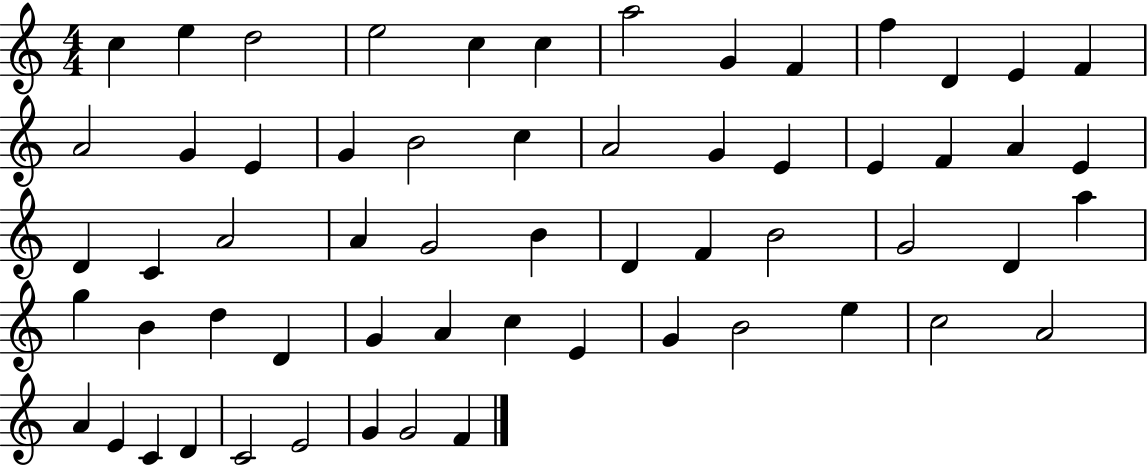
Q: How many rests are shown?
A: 0